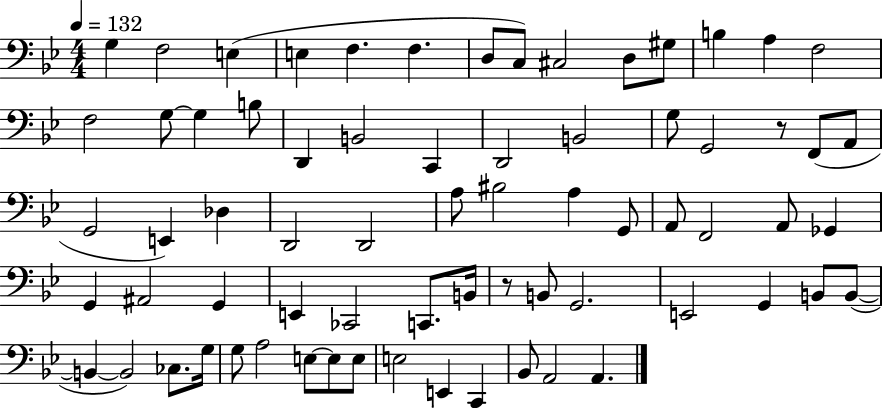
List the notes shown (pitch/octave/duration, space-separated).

G3/q F3/h E3/q E3/q F3/q. F3/q. D3/e C3/e C#3/h D3/e G#3/e B3/q A3/q F3/h F3/h G3/e G3/q B3/e D2/q B2/h C2/q D2/h B2/h G3/e G2/h R/e F2/e A2/e G2/h E2/q Db3/q D2/h D2/h A3/e B#3/h A3/q G2/e A2/e F2/h A2/e Gb2/q G2/q A#2/h G2/q E2/q Cb2/h C2/e. B2/s R/e B2/e G2/h. E2/h G2/q B2/e B2/e B2/q B2/h Cb3/e. G3/s G3/e A3/h E3/e E3/e E3/e E3/h E2/q C2/q Bb2/e A2/h A2/q.